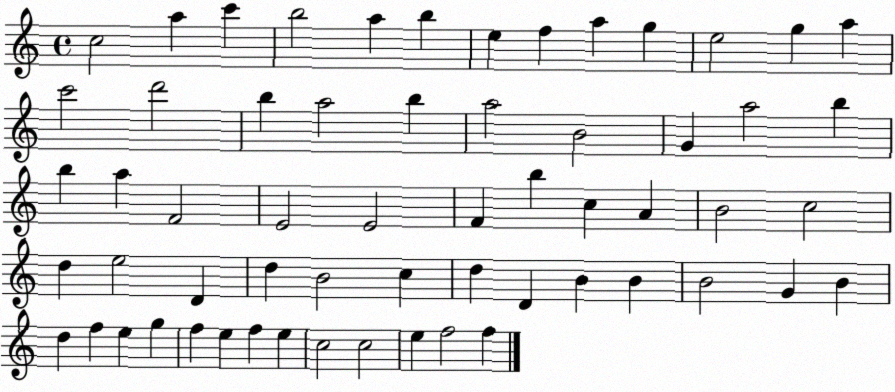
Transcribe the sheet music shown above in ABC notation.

X:1
T:
M:C
L:1/8
K:C
c4 a2 c'2 | b4 a2 b2 | e2 f2 a2 g2 | e4 g2 a2 |
c'4 d'4 | b2 a4 b2 | a4 B4 | G2 a4 b2 |
b2 a2 F4 | E4 E4 | F2 b2 c2 A2 | B4 c4 |
d2 e4 D2 | d2 B4 c2 | d2 D2 B2 B2 | B4 G2 B2 |
d2 f2 e2 g2 | f2 e2 f2 e2 | c4 c4 | e2 f4 f2 |]